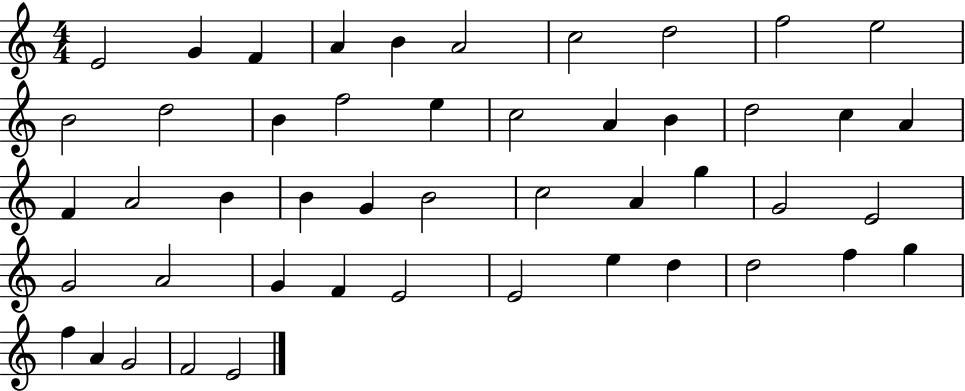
E4/h G4/q F4/q A4/q B4/q A4/h C5/h D5/h F5/h E5/h B4/h D5/h B4/q F5/h E5/q C5/h A4/q B4/q D5/h C5/q A4/q F4/q A4/h B4/q B4/q G4/q B4/h C5/h A4/q G5/q G4/h E4/h G4/h A4/h G4/q F4/q E4/h E4/h E5/q D5/q D5/h F5/q G5/q F5/q A4/q G4/h F4/h E4/h